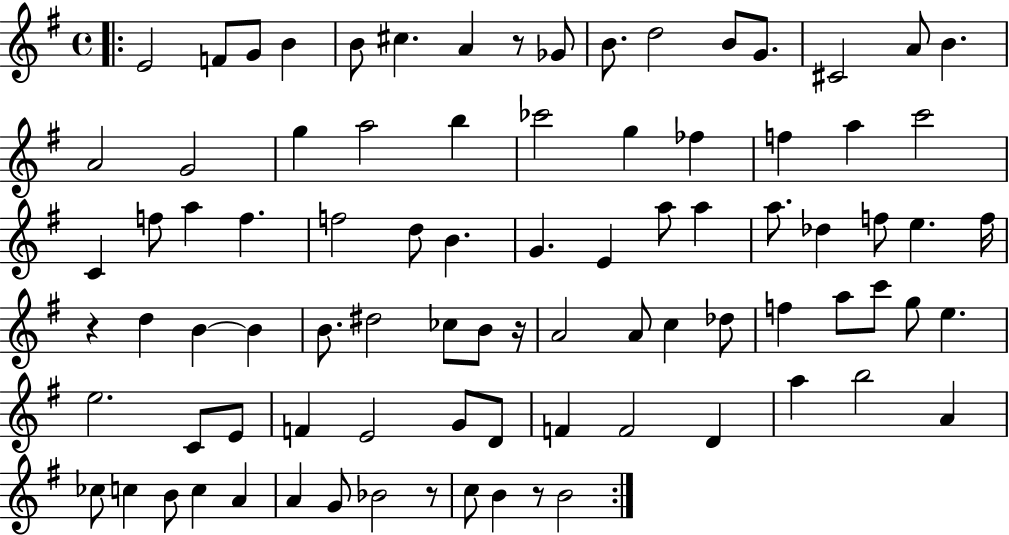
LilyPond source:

{
  \clef treble
  \time 4/4
  \defaultTimeSignature
  \key g \major
  \repeat volta 2 { \bar ".|:" e'2 f'8 g'8 b'4 | b'8 cis''4. a'4 r8 ges'8 | b'8. d''2 b'8 g'8. | cis'2 a'8 b'4. | \break a'2 g'2 | g''4 a''2 b''4 | ces'''2 g''4 fes''4 | f''4 a''4 c'''2 | \break c'4 f''8 a''4 f''4. | f''2 d''8 b'4. | g'4. e'4 a''8 a''4 | a''8. des''4 f''8 e''4. f''16 | \break r4 d''4 b'4~ b'4 | b'8. dis''2 ces''8 b'8 r16 | a'2 a'8 c''4 des''8 | f''4 a''8 c'''8 g''8 e''4. | \break e''2. c'8 e'8 | f'4 e'2 g'8 d'8 | f'4 f'2 d'4 | a''4 b''2 a'4 | \break ces''8 c''4 b'8 c''4 a'4 | a'4 g'8 bes'2 r8 | c''8 b'4 r8 b'2 | }
}